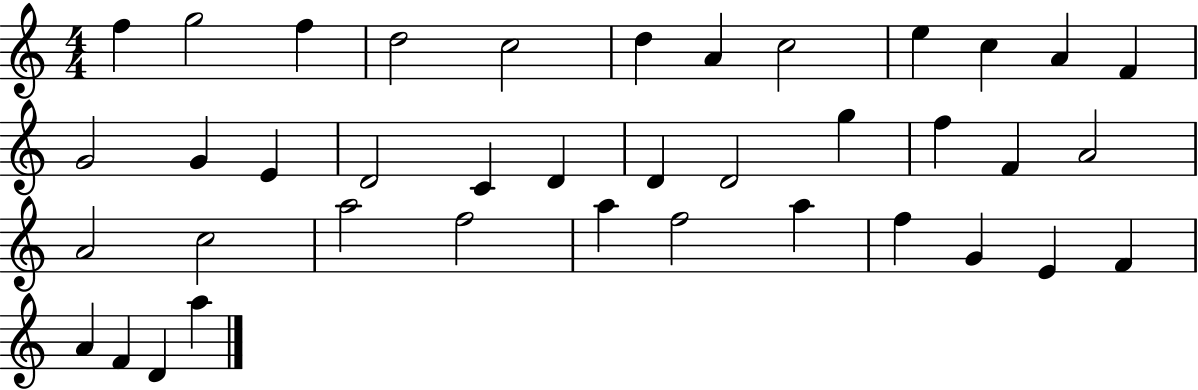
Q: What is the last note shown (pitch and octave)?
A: A5